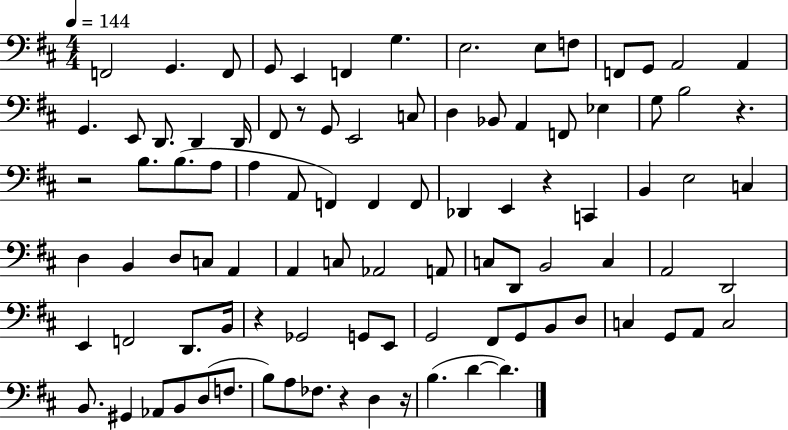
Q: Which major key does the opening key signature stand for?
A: D major